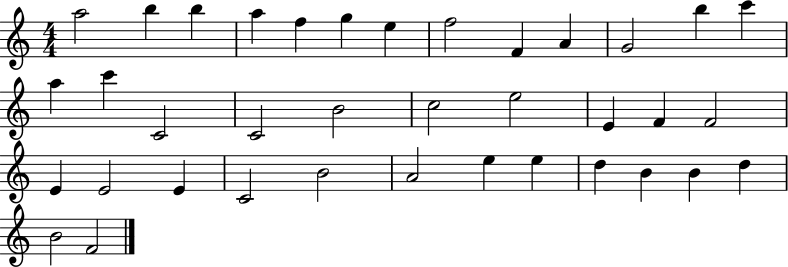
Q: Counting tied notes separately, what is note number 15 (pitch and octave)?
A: C6